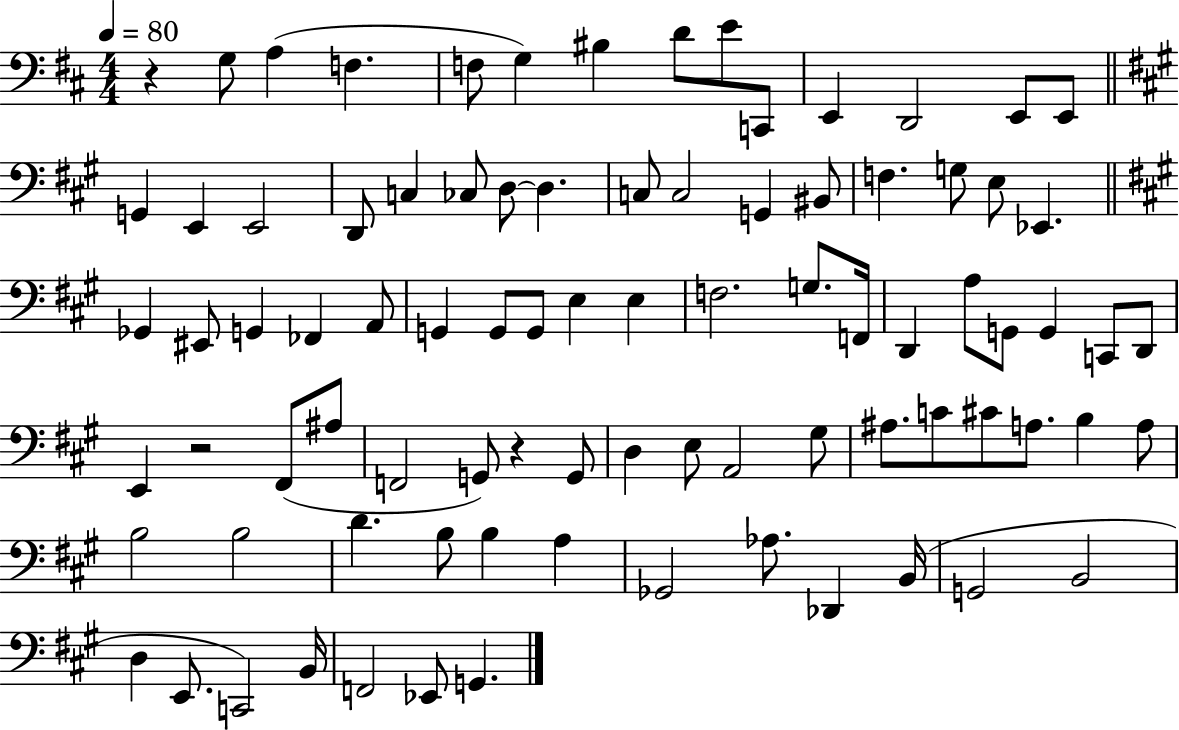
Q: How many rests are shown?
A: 3